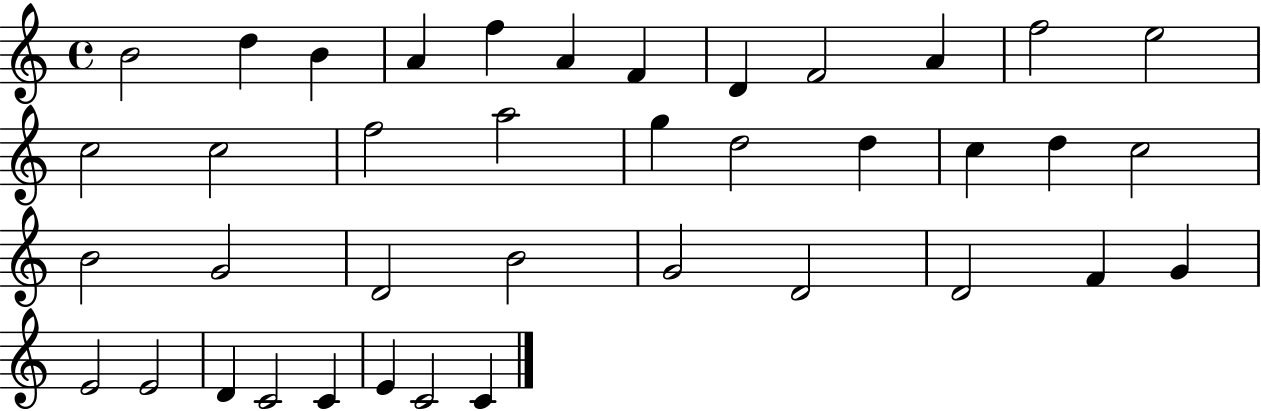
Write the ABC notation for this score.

X:1
T:
M:C
L:1/8
K:C
B4 d2 B2 | A2 f2 A2 F2 | D2 F4 A2 | f4 e4 |
c4 c4 | f4 a4 | g2 d4 d2 | c2 d2 c4 |
B4 G4 | D4 B4 | G4 D4 | D4 F2 G2 |
E4 E4 | D2 C4 C2 | E2 C4 C2 |]